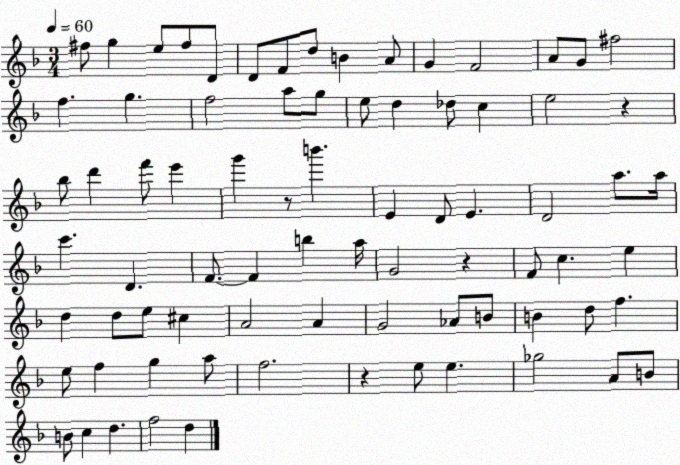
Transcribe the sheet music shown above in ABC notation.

X:1
T:
M:3/4
L:1/8
Q:1/4=60
K:F
^f g2 e ^f D | D F d =B2 A | G2 F4 | A G ^f4 |
f3 g3 | f4 a g | e d2 _d c2 | e4 z2 |
b d'2 f' e'2 | g'2 z =b'3 | E2 D E3 | D4 a3/2 a/2 |
c'3 D3 | F3/2- F2 =b2 a/2 | G4 z2 | F c3 e2 |
d2 d e ^c2 | A4 A2 | G4 _A =B | =B2 d f3 |
e f2 g2 a | f6 | z2 e e3 | _g4 A =B |
=B c2 d3 | f4 d2 |]